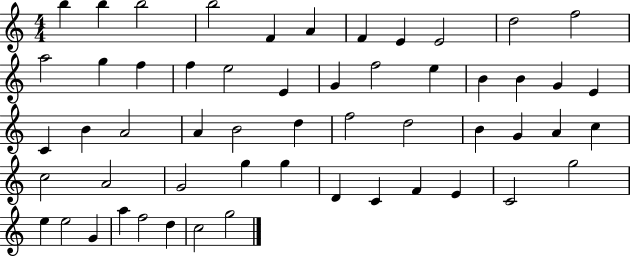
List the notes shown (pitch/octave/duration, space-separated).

B5/q B5/q B5/h B5/h F4/q A4/q F4/q E4/q E4/h D5/h F5/h A5/h G5/q F5/q F5/q E5/h E4/q G4/q F5/h E5/q B4/q B4/q G4/q E4/q C4/q B4/q A4/h A4/q B4/h D5/q F5/h D5/h B4/q G4/q A4/q C5/q C5/h A4/h G4/h G5/q G5/q D4/q C4/q F4/q E4/q C4/h G5/h E5/q E5/h G4/q A5/q F5/h D5/q C5/h G5/h